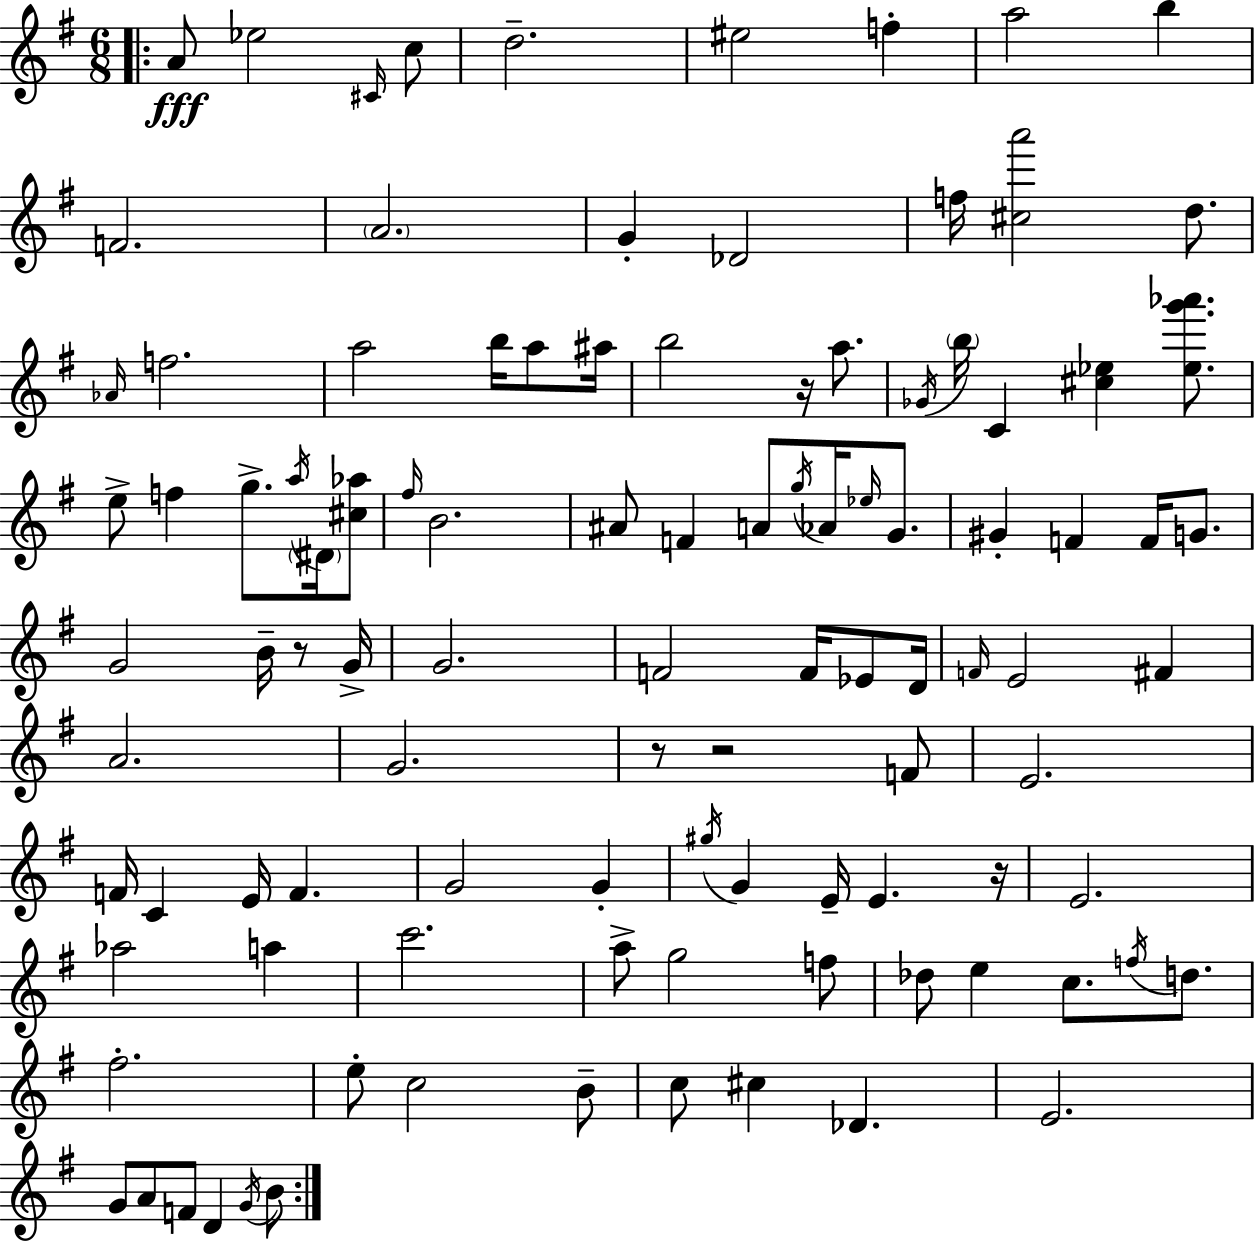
X:1
T:
M:6/8
L:1/8
K:G
|: !fff!A _e4 {^C/2} =c | !tenuto!d6 | ^e4 .=f2 | a4 b2 |
=F6 | A6 | .G2 _D4 | =f/2 [^ca']4 d3/2 |
{_A/2} =f6 | a4 b/2 a ^a/2 | b4 z/2 a3/2 | {/_G/2} b/2 C2 [^c_e]2 [_e=g'_a']3/2 |
!accent!e =f2 !accent!g3/2 {/a/2} ^D/2 [^c_a] | {f/2} B6 | ^A =F2 =A {/g/2} _A/2 {_e/2} G3/2 | .^G2 =F2 =F/2 =G3/2 |
G4 !tenuto!B/2 z !accent!G/2 | G6 | =F4 =F/2 _E D/2 | {=F/2} E4 ^F2 |
A6 | G6 | z z4 =F | E6 |
=F/2 C2 E/2 =F3 | G4 .G2 | {/^g/2} =G2 !tenuto!E/2 E3 z/2 | E6 |
_a4 =a2 | c'6 | !accent!a g4 =f | _d e2 c3/2 {/=f/2} =d3/2 |
.f6 | .e c4 !tenuto!B | c ^c2 _D3 | E6 |
G A =F D2 {/G/2} B :|